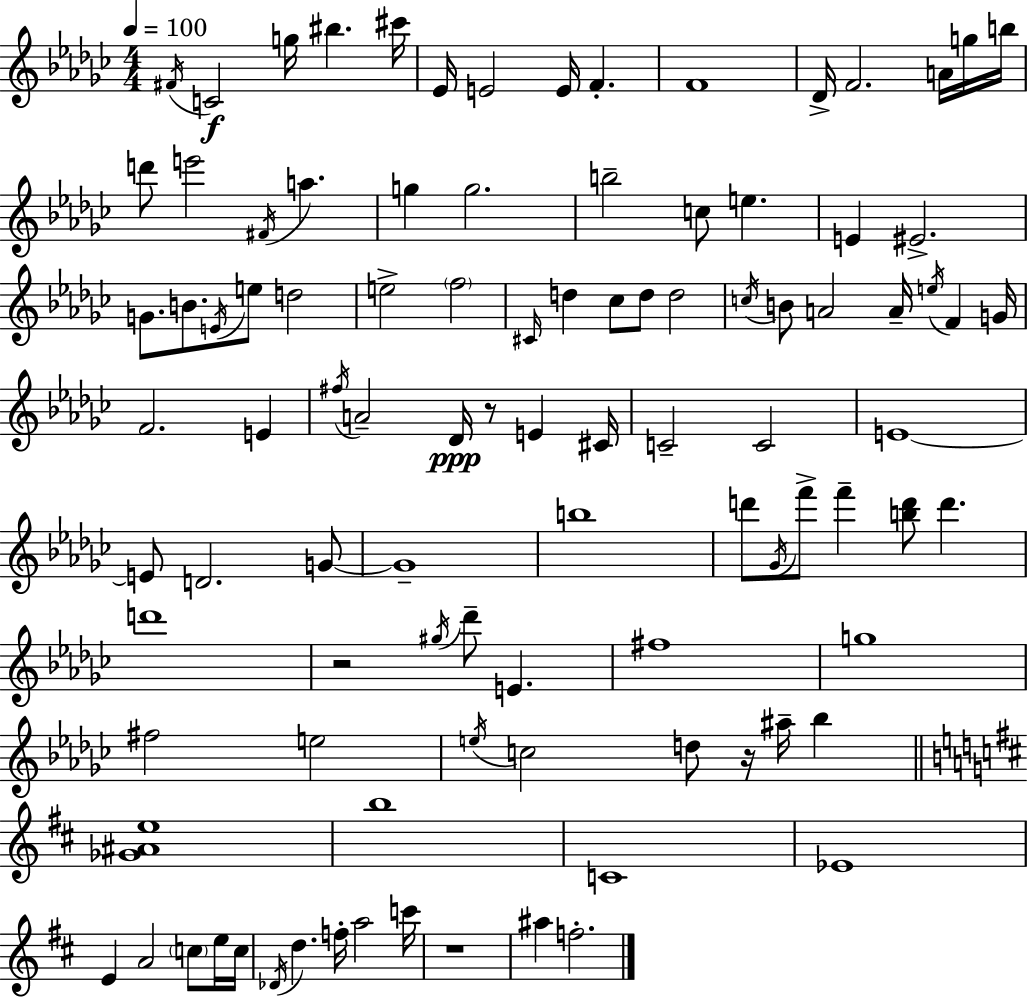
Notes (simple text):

{F#4/s} C4/h G5/s B#5/q. C#6/s Eb4/s E4/h E4/s F4/q. F4/w Db4/s F4/h. A4/s G5/s B5/s D6/e E6/h {F#4/s} A5/q. G5/q G5/h. B5/h C5/e E5/q. E4/q E#4/h. G4/e. B4/e. {E4/s} E5/e D5/h E5/h F5/h {C#4/s} D5/q Cb5/e D5/e D5/h {C5/s} B4/e A4/h A4/s {E5/s} F4/q G4/s F4/h. E4/q {F#5/s} A4/h Db4/s R/e E4/q C#4/s C4/h C4/h E4/w E4/e D4/h. G4/e G4/w B5/w D6/e {Gb4/s} F6/e F6/q [B5,D6]/e D6/q. D6/w R/h {G#5/s} Db6/e E4/q. F#5/w G5/w F#5/h E5/h {E5/s} C5/h D5/e R/s A#5/s Bb5/q [Gb4,A#4,E5]/w B5/w C4/w Eb4/w E4/q A4/h C5/e E5/s C5/s {Db4/s} D5/q. F5/s A5/h C6/s R/w A#5/q F5/h.